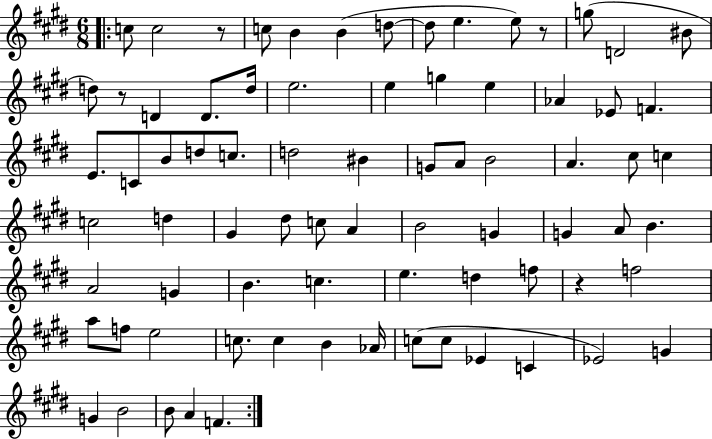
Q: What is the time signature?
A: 6/8